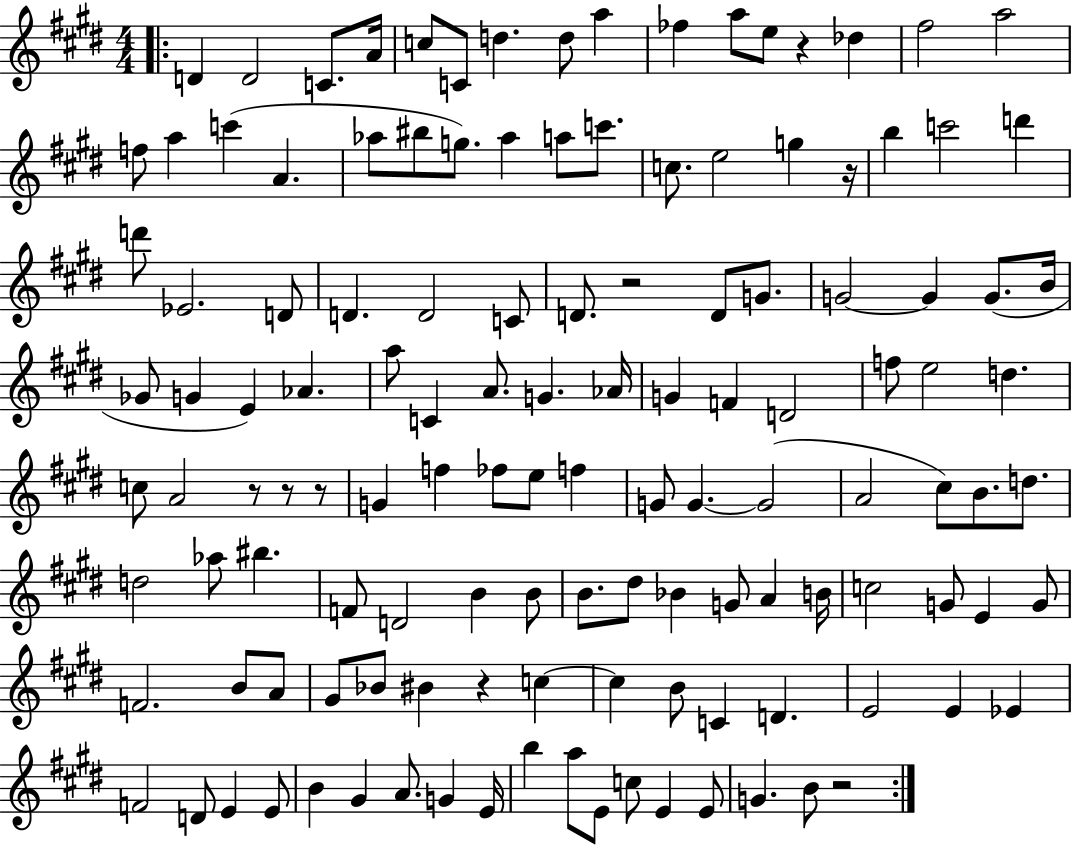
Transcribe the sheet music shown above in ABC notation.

X:1
T:
M:4/4
L:1/8
K:E
|: =D2 =D4 =C3/2 A/2 | =c =C =d3 =d a2 | _f2 a e z2 _d2 | f4 a4 |
=f a2 (=c'2 A3 | _a ^b =g3/2) _a2 =a =c'3/2 | =c3/2 e4 =g2 z/2 | b2 =c'4 =d'2 |
=d' _E6 =D | =D3 =D4 =C | =D3/2 z4 =D =G3/2 | =G4- =G2 (=G3/2 B/2 |
_G =G2 E2) _A3 | a =C2 A3/2 =G3 _A/2 | =G2 =F2 =D4 | =f e4 =d3 |
=c A4 z z z | =G2 =f2 _f e =f2 | =G =G3- (=G4 | A4 c) B3/2 =d3/2 |
=d4 _a ^b3 | =F =D4 B2 B | B3/2 d _B2 =G A2 =B/2 | =c4 =G E2 =G |
=F6 B A | G _B ^B2 z2 =c2- | =c2 B =C2 =D3 | E4 E2 _E2 |
=F4 =D E2 E | B2 G2 A3/2 =G2 E/2 | b2 a E =c E2 E | =G3 B z4 :|